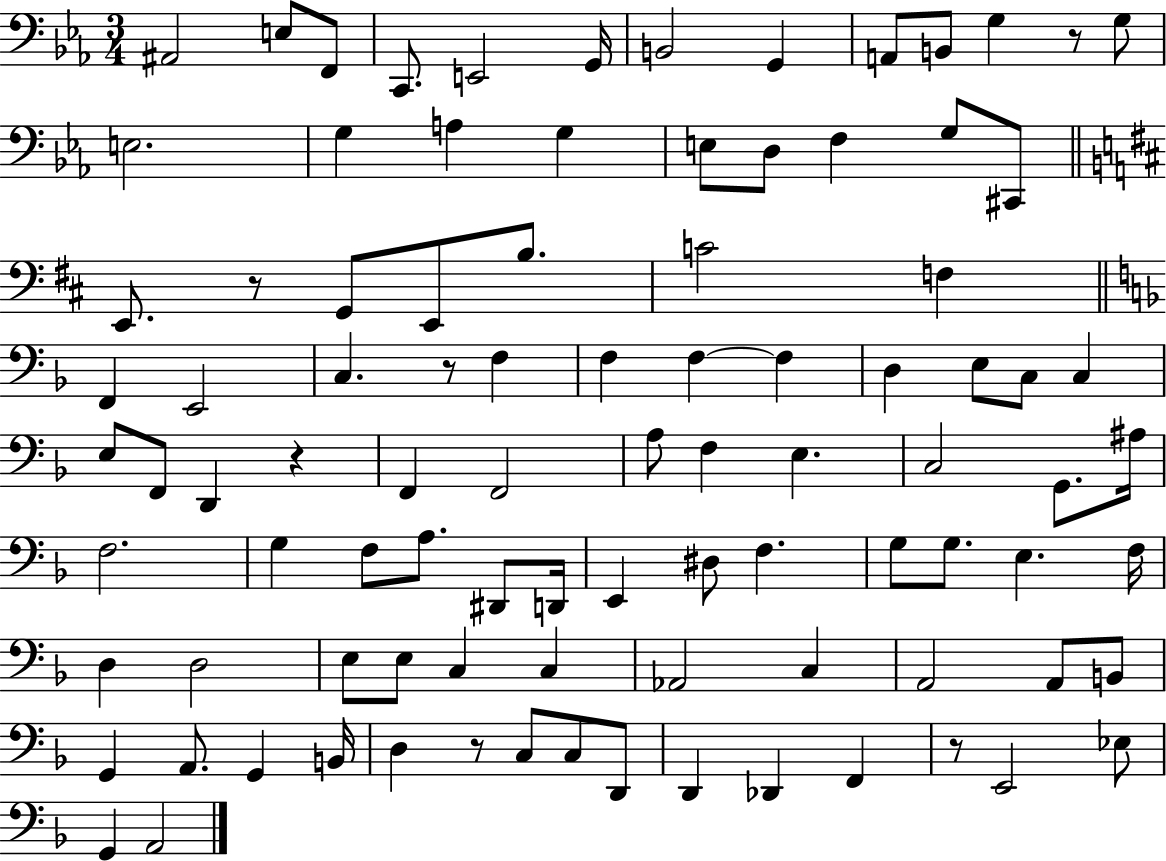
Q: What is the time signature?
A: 3/4